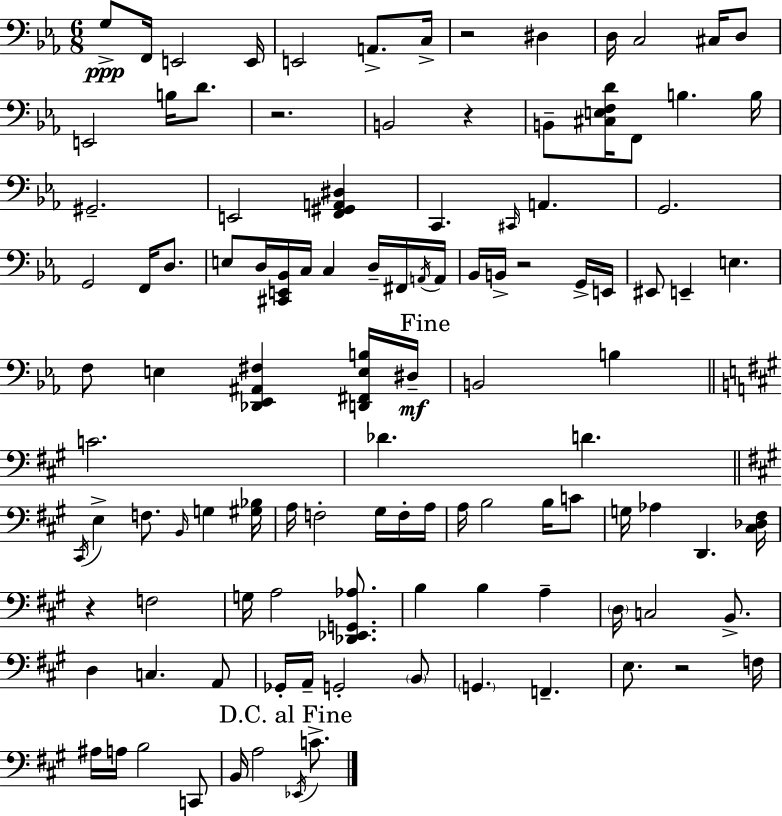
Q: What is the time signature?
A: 6/8